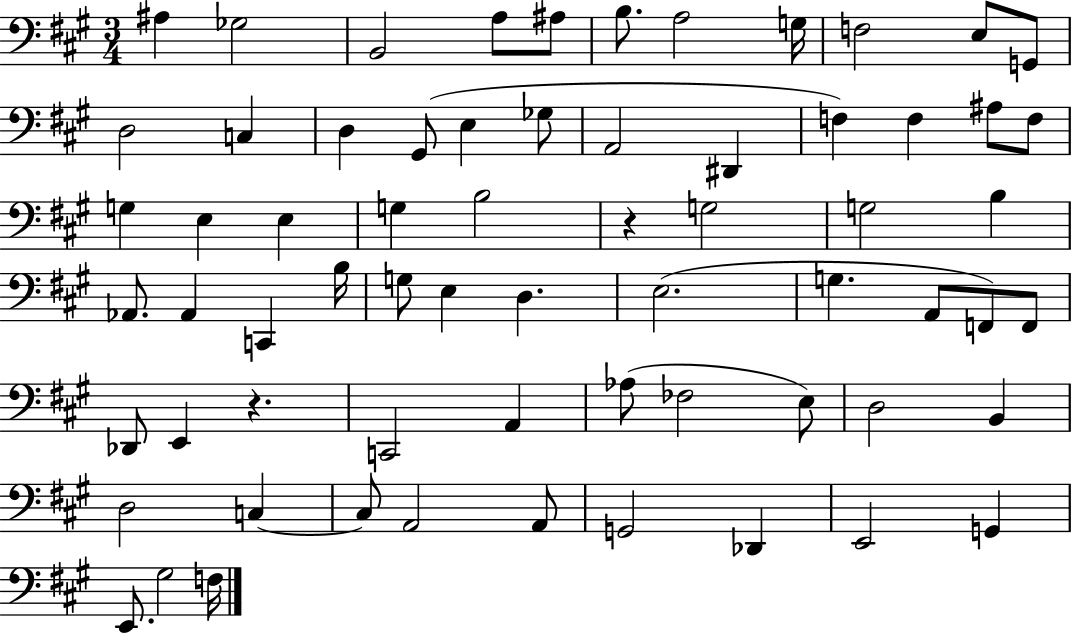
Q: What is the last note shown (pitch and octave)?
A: F3